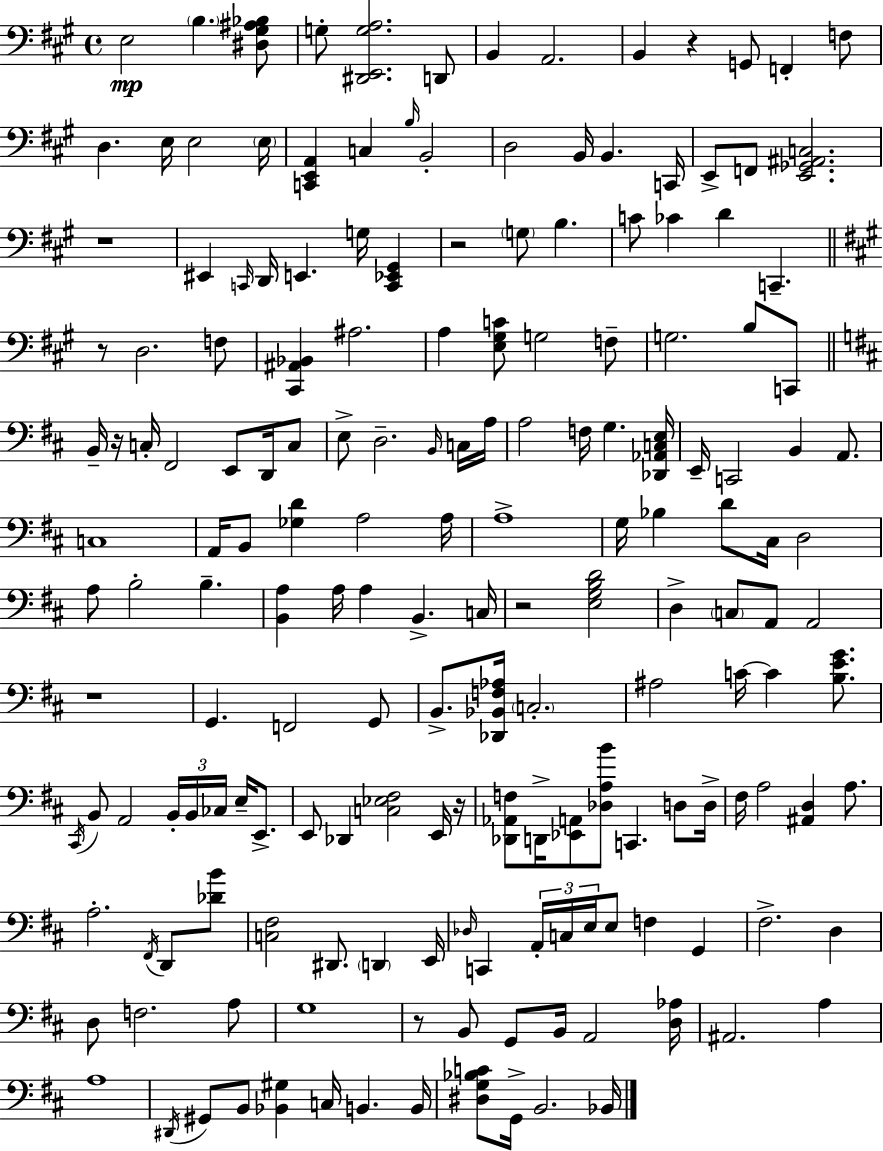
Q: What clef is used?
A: bass